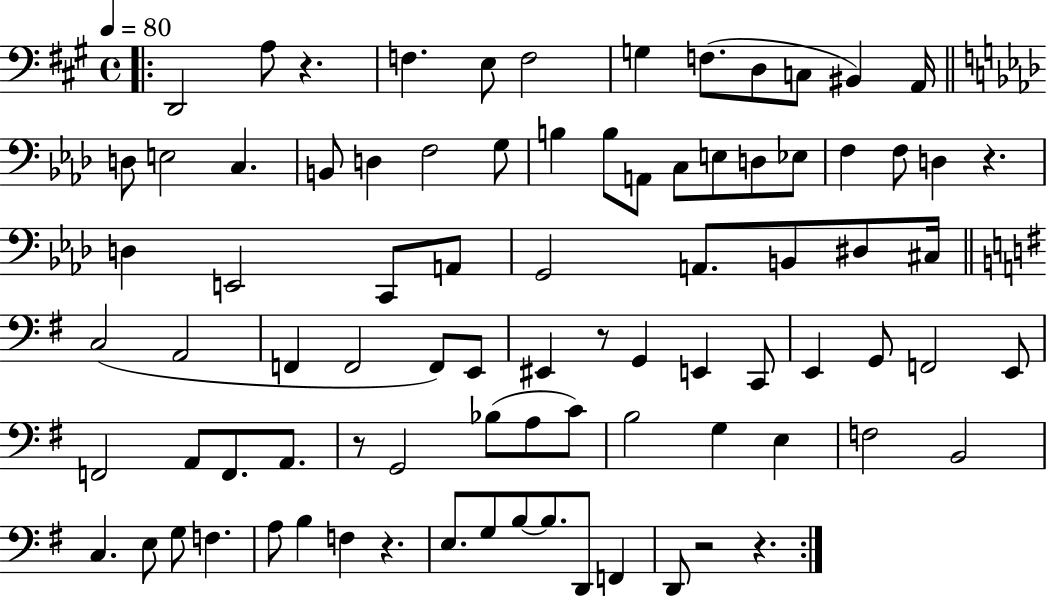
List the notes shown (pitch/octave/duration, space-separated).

D2/h A3/e R/q. F3/q. E3/e F3/h G3/q F3/e. D3/e C3/e B#2/q A2/s D3/e E3/h C3/q. B2/e D3/q F3/h G3/e B3/q B3/e A2/e C3/e E3/e D3/e Eb3/e F3/q F3/e D3/q R/q. D3/q E2/h C2/e A2/e G2/h A2/e. B2/e D#3/e C#3/s C3/h A2/h F2/q F2/h F2/e E2/e E#2/q R/e G2/q E2/q C2/e E2/q G2/e F2/h E2/e F2/h A2/e F2/e. A2/e. R/e G2/h Bb3/e A3/e C4/e B3/h G3/q E3/q F3/h B2/h C3/q. E3/e G3/e F3/q. A3/e B3/q F3/q R/q. E3/e. G3/e B3/e B3/e. D2/e F2/q D2/e R/h R/q.